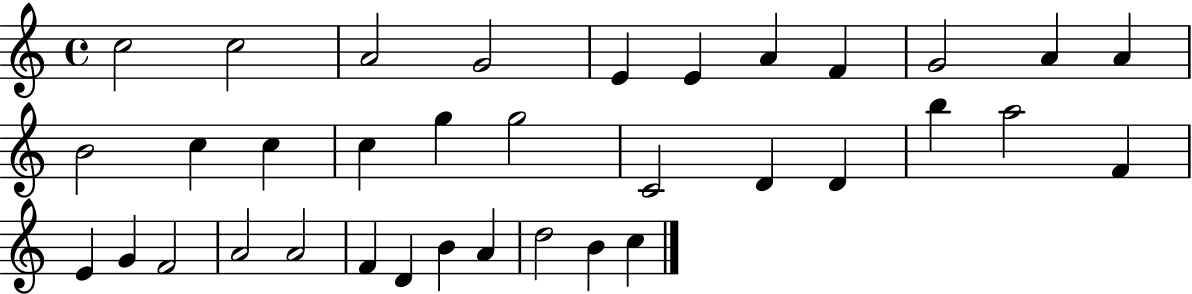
X:1
T:
M:C
L:1/8
K:C
c4 c4 | A4 G4 | E2 E2 A2 F2 | G4 A2 A2 |
B4 c2 c2 | c2 g2 g4 | C4 D2 D2 | b2 a4 F2 |
E2 G2 F4 | A4 A4 | F2 D2 B2 A2 | d4 B2 c2 |]